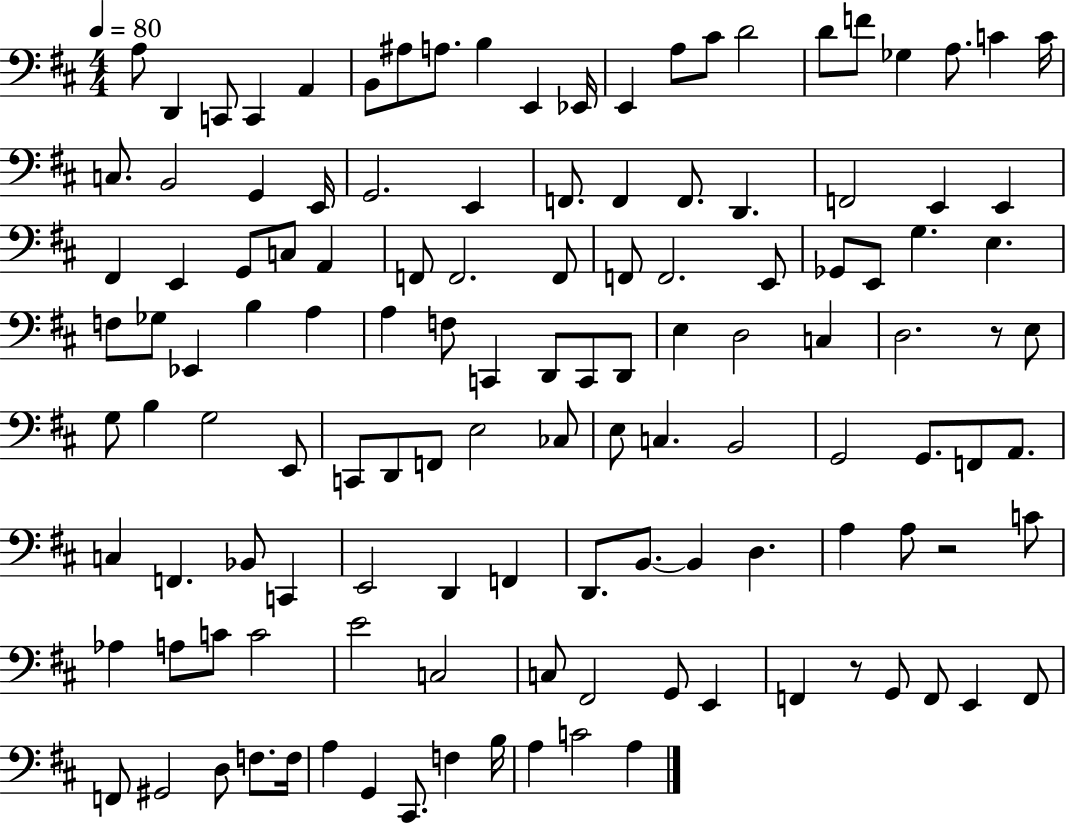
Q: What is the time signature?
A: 4/4